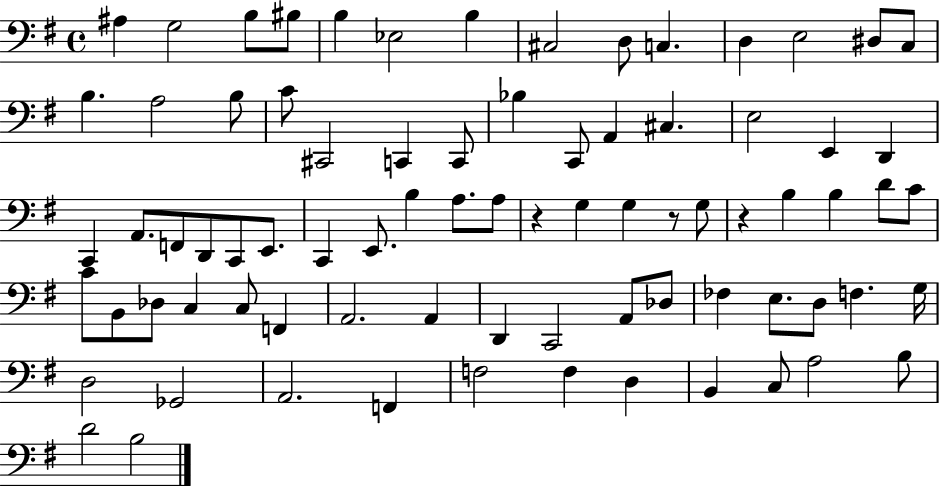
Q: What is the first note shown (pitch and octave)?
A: A#3